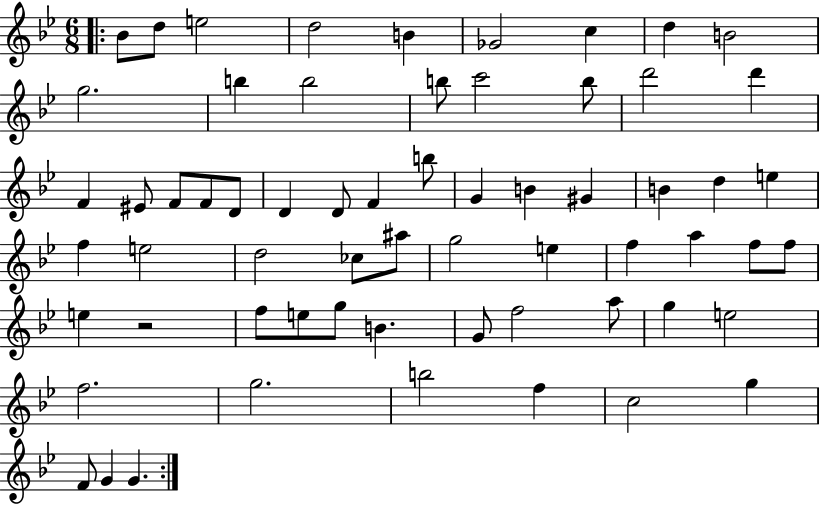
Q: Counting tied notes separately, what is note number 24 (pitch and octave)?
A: D4